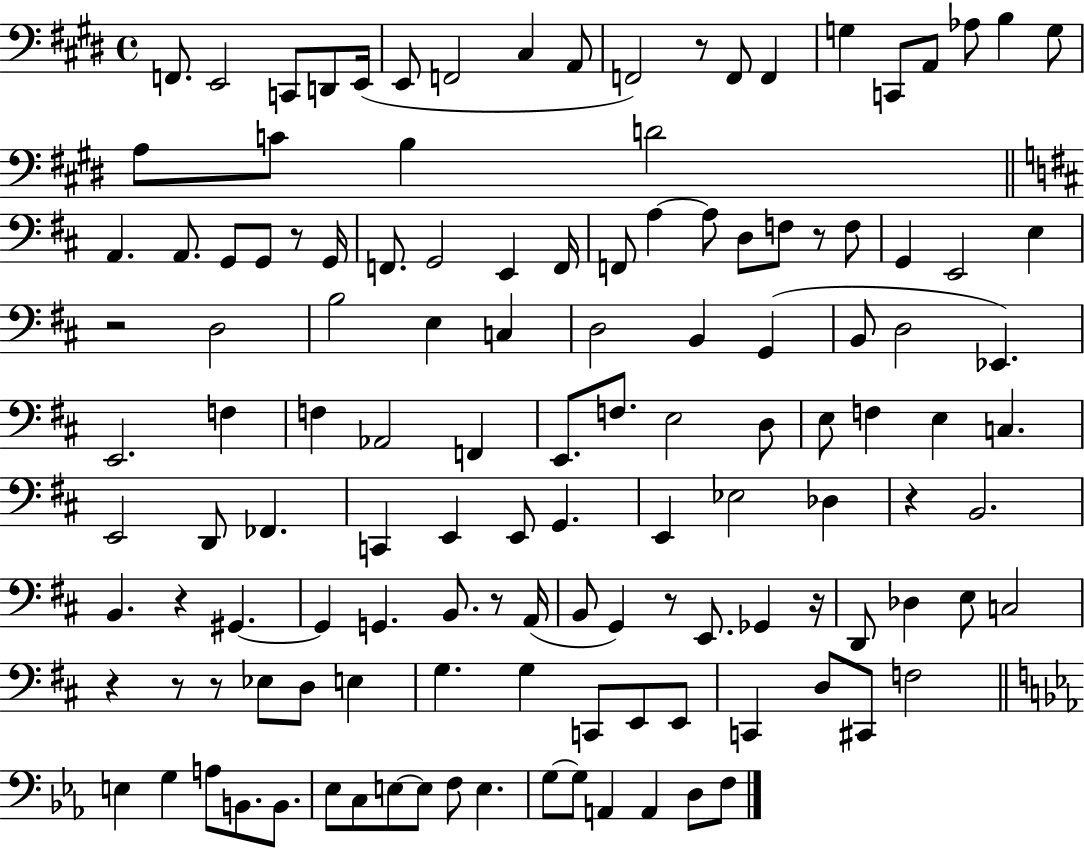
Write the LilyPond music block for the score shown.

{
  \clef bass
  \time 4/4
  \defaultTimeSignature
  \key e \major
  f,8. e,2 c,8 d,8 e,16( | e,8 f,2 cis4 a,8 | f,2) r8 f,8 f,4 | g4 c,8 a,8 aes8 b4 g8 | \break a8 c'8 b4 d'2 | \bar "||" \break \key b \minor a,4. a,8. g,8 g,8 r8 g,16 | f,8. g,2 e,4 f,16 | f,8 a4~ a8 d8 f8 r8 f8 | g,4 e,2 e4 | \break r2 d2 | b2 e4 c4 | d2 b,4 g,4( | b,8 d2 ees,4.) | \break e,2. f4 | f4 aes,2 f,4 | e,8. f8. e2 d8 | e8 f4 e4 c4. | \break e,2 d,8 fes,4. | c,4 e,4 e,8 g,4. | e,4 ees2 des4 | r4 b,2. | \break b,4. r4 gis,4.~ | gis,4 g,4. b,8. r8 a,16( | b,8 g,4) r8 e,8. ges,4 r16 | d,8 des4 e8 c2 | \break r4 r8 r8 ees8 d8 e4 | g4. g4 c,8 e,8 e,8 | c,4 d8 cis,8 f2 | \bar "||" \break \key c \minor e4 g4 a8 b,8. b,8. | ees8 c8 e8~ e8 f8 e4. | g8~ g8 a,4 a,4 d8 f8 | \bar "|."
}